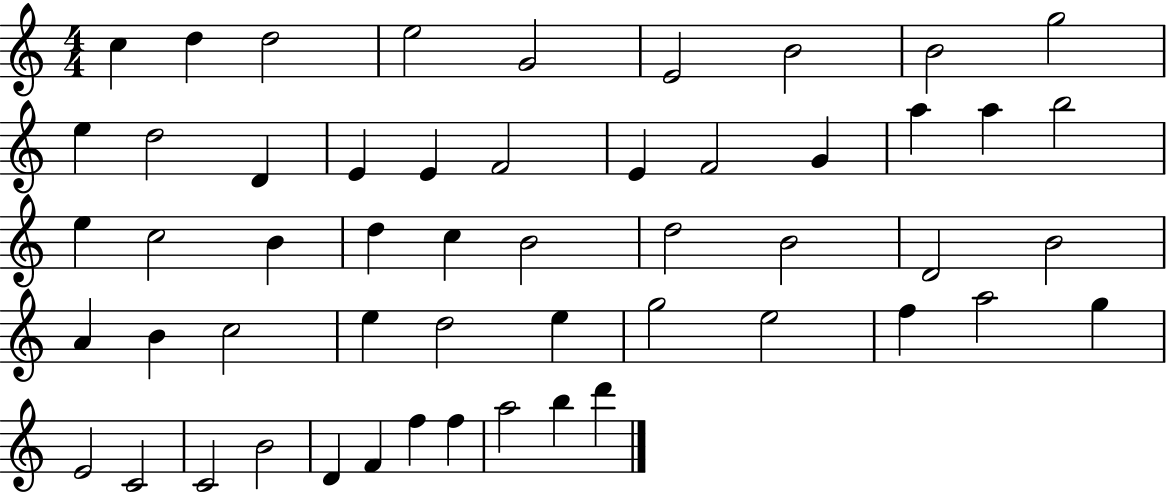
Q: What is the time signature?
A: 4/4